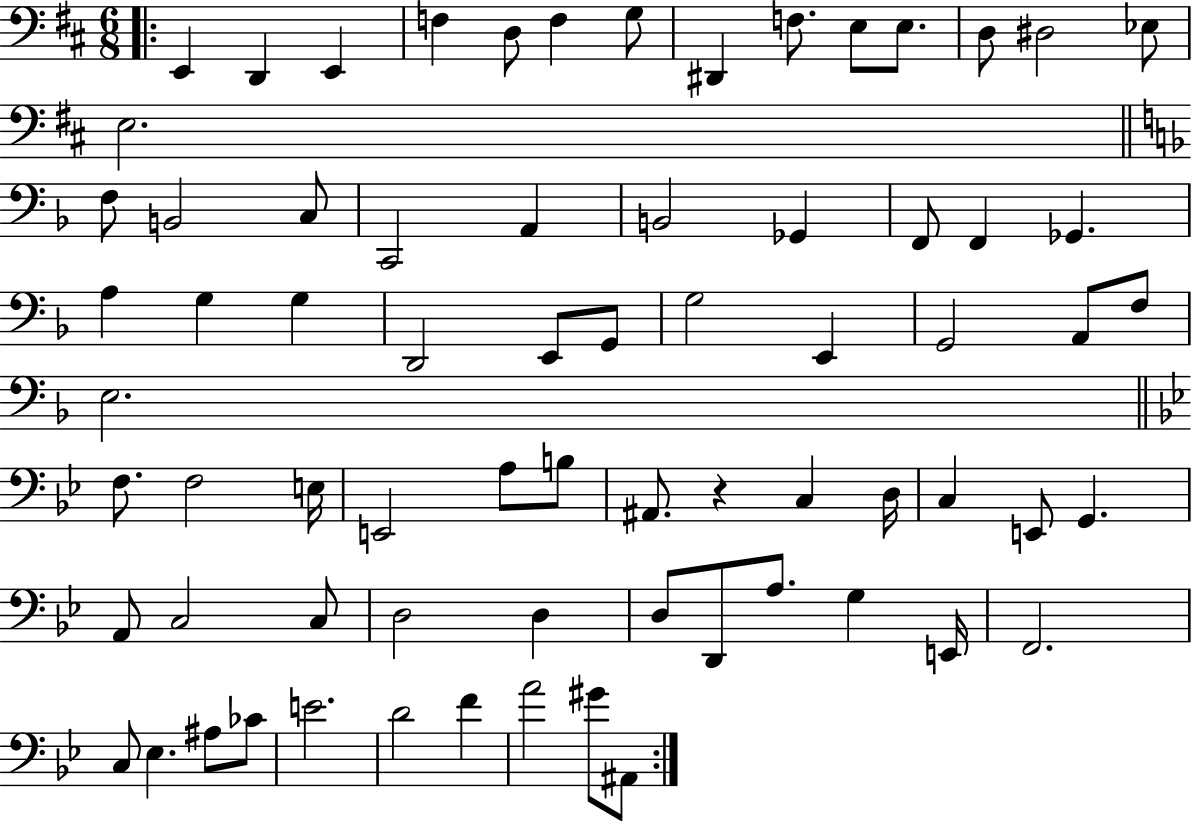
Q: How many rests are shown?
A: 1